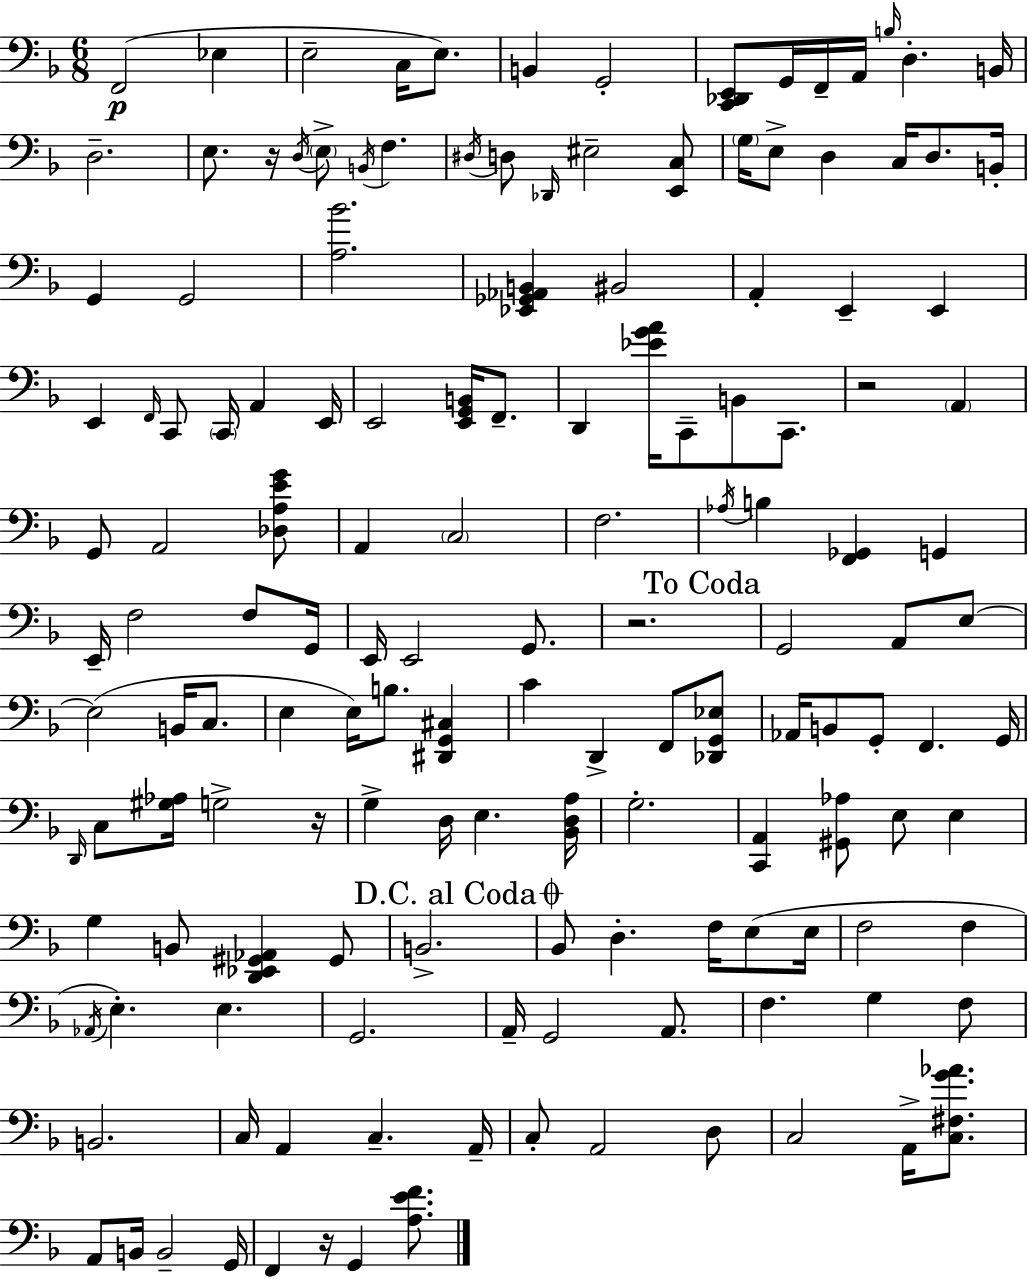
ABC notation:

X:1
T:
M:6/8
L:1/8
K:F clef=bass
(!p!F,,4 _E,2 | !tenuto!E,4 C,/2 E,3/2) | =B,,2 .G,,4 | [C,,_D,,E,,] G,,/2 !tenuto!F,,/2 A,,/2 {=B,/2} .=D,3 =B,,/2 |
!tenuto!D,6 | E,3/2 z/2 {/D,/2} !accent!E, {/=B,,/2} F,3 | {/^D,/2} =D, {_D,,/2} !tenuto!^E,4 [=E,,C,] | G,/2 !accent!E, D,2 C,/2 D,3/2 .=B,,/2 |
G,,2 G,,4 | [A,B]6 | [_E,,_G,,_A,,=B,,]2 ^B,,4 | .A,,2 !tenuto!E,,2 E,,2 |
E,,2 {F,,/2} C,, C,,/2 A,,2 E,,/2 | E,,4 [E,,G,,=B,,]/2 !tenuto!F,,3/2 | D,,2 [_EGA]/2 !tenuto!C,, =B,, C,,3/2 | z4 A,,2 |
G,, A,,4 [_D,A,EG] | A,,2 C,4 | F,6 | {/_A,/2} =B,2 [F,,_G,,]2 =G,,2 |
!tenuto!E,,/2 F,4 F, G,,/2 | E,,/2 E,,4 G,,3/2 | z6 "^To Coda"| G,,4 A,, E,- |
(E,4 =B,,/2 C,3/2 | E,2 E,/2) =B,3/2 [^D,,G,,^C,]2 | C2 !accent!D,,2 F,, [_D,,G,,_E,] | _A,,/2 =B,, .G,, F,,3 G,,/2 |
{D,,/2} C, [^G,_A,]/2 !accent!=G,4 z/2 | !accent!G,2 D,/2 E,3 [B,,D,A,]/2 | .G,6 | [C,,A,,]2 [^G,,_A,] E, E,2 |
G,2 =B,, [D,,_E,,^G,,_A,,]2 ^G,, | !accent!=B,,6 "^D.C. al Coda"| !coda!B,, .D,3 F,/2 (E, E,/2 | F,4 F,2 |
{/_A,,/2} .E,3) E,3 | G,,6 | !tenuto!A,,/2 G,,4 A,,3/2 | F,3 G,2 F, |
=B,,6 | C,/2 A,,2 !tenuto!C,3 !tenuto!A,,/2 | .C, A,,4 D, | C,4 !accent!A,,/2 [C,^F,G_A]3/2 |
A,, =B,,/2 !tenuto!=B,,4 G,,/2 | F,,2 z/2 G,,2 [A,EF]3/2 |]